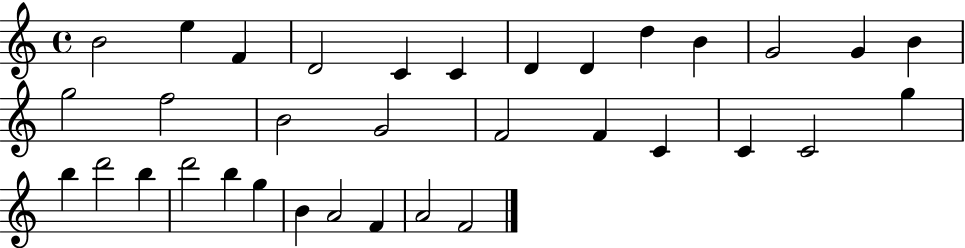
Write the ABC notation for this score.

X:1
T:
M:C
L:1/8
K:C
B4 e2 F2 | D4 C2 C2 | D2 D2 d2 B2 | G4 G2 B2 |
g4 f4 | B4 G4 | F4 F2 C2 | C2 C4 g2 |
b2 d'4 b2 | d'4 b2 g2 | B2 A4 F2 | A4 F4 |]